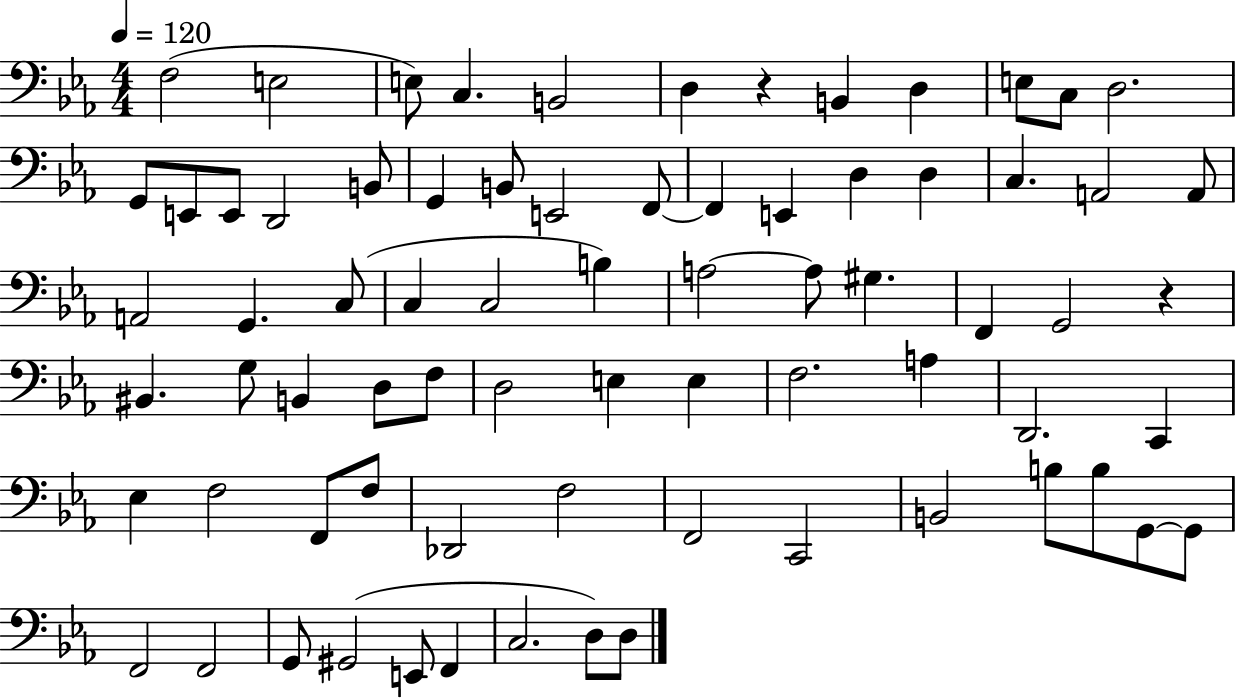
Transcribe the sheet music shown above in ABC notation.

X:1
T:
M:4/4
L:1/8
Q:1/4=120
K:Eb clef=bass
(F,4 =E,4 | =E,) C,3 =B,,4 | D,2 z2 =B,,2 D,2 | =E, C, D,6 |
G,, =E,, =E,, D,,4 =B,, | G,,2 =B,, =E,,4 F,,- | F,,2 =E,,2 D,2 D,2 | C,3 =A,,4 =A,, |
=A,,4 G,,3 (C, | C,2 C,4 =B,2) | =A,4- =A, ^G,3 | F,,2 G,,4 z2 |
^B,,3 G, =B,,2 D, F, | D,4 =E,2 =E,2 | F,6 =A,2 | D,,6 C,,2 |
E,2 F,4 F,, F, | _D,,4 F,4 | F,,4 C,,4 | =B,,4 =B, =B, G,,- G,, |
F,,4 F,,4 | G,, (^G,,4 =E,, F,,2 | C,6 D,) D, |]